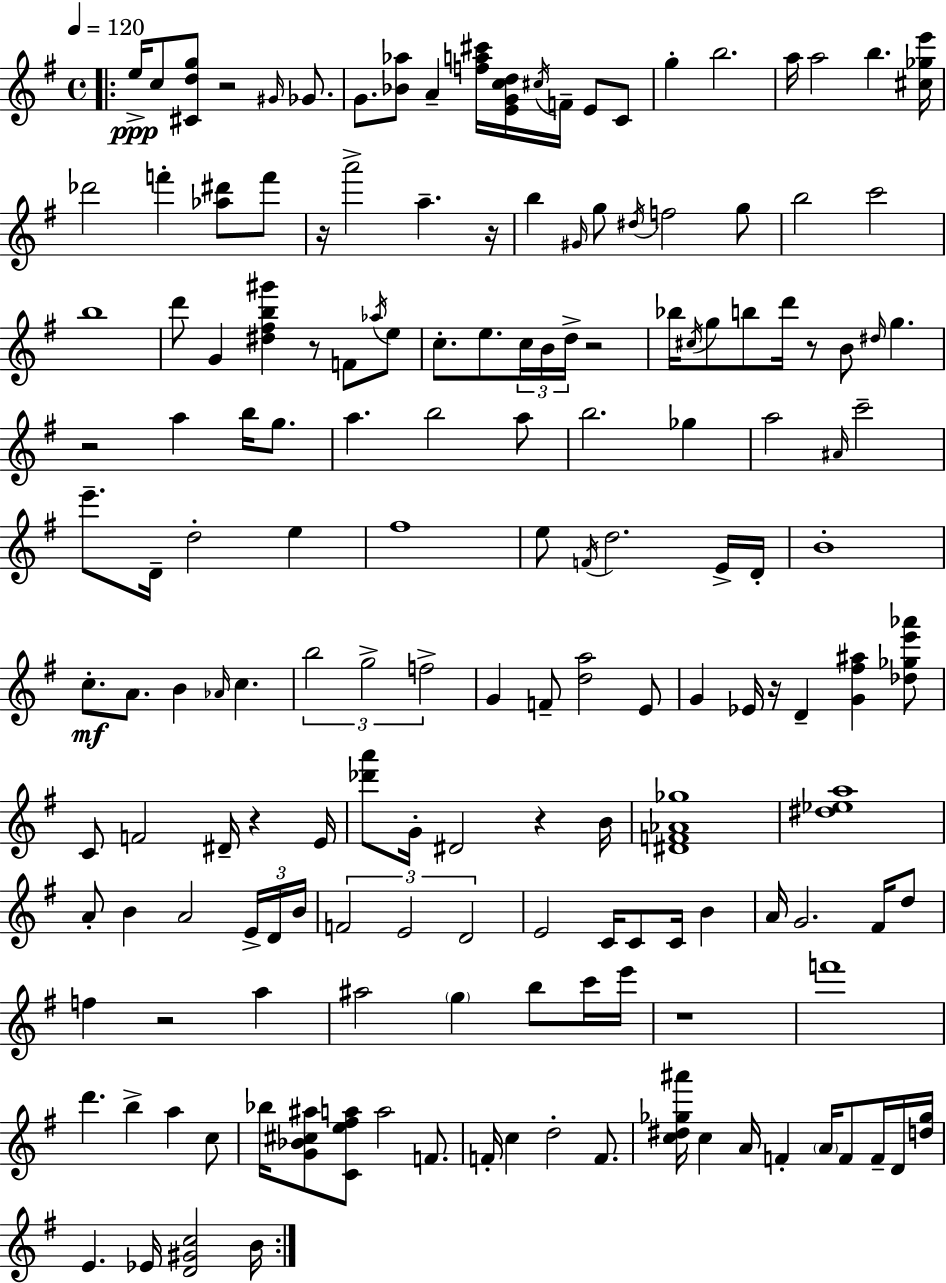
X:1
T:
M:C
L:1/8
Q:1/4=120
K:G
|: !ppp!!accent!e/2 c [^Cdg] z4 {^G/2} _G3/2 | G3/2 [_B_a] !tenuto!=A2 [=f=a^c']/2 [EG=cd]/2 {/^c/2} !tenuto!=F/2 E =C | .g2 b6 | a/2 a4 b3 [^c_ge']/2 |
_d'4 .=f'2 [_a^d'] =f' | z/2 !accent!a'4 !tenuto!a3 z/2 | b2 {^G/2} =g {/^d/2} =f4 =g | b4 c'4 |
b8 | d' G2 [^dfb^g']2 z =F {/_a/2} e | .c3/2 e3/2 (3c/2 B/2 !accent!d/2 z4 | _b/2 {/^c/2} g =b d'/2 z =B {^d/2} g3 |
z4 a2 b/2 g3/2 | a3 b4 a | b6 _g2 | a4 {^A/2} !tenuto!c'4 |
!tenuto!e'3/2 !tenuto!D/2 .d4 e2 | f8 | e {/=F/2} d6 !accent!E/2 .D/2 | .B8 |
!mf!.c3/2 A3/2 B2 {_A/2} c3 | (3b4 !accent!g4 !accent!=f4 | G2 !tenuto!=F [da]4 E | G2 _E/2 z/2 !tenuto!D2 [Gf^a]2 [_d_g=e'_a'] |
C =F4 !tenuto!^D/2 z2 E/2 | [_d'a'] .G/2 ^D4 z2 B/2 | [^D=F_A_g]8 | [^d_ea]8 |
.A B2 A4 (3!accent!E/2 D/2 B/2 | (3=F4 E4 D4 | E4 C/2 C C/2 B2 | A/2 G6 F/2 d |
=f2 z4 a2 | ^a4 g2 b c'/2 e'/2 | z8 | =f'8 |
d'3 !accent!b2 a2 c | _b/2 [G_B^c^a] [=Cef=a] =a4 =F3/2 | .=F/2 c2 .d4 =F3/2 | [c^d_g^a']/2 c2 =A/2 .=F2 =A/2 =F !tenuto!=F/2 =D/2 [=d_g]/2 |
E3 _E/2 [D^Gc]4 B/2 :|